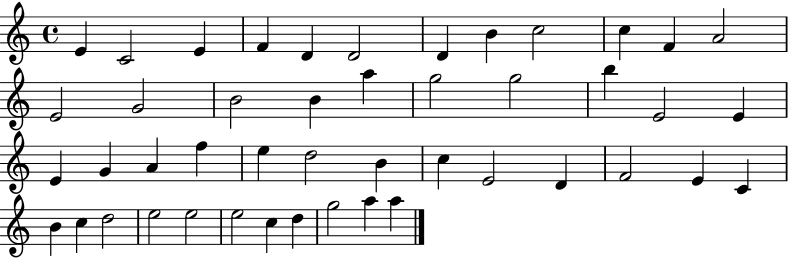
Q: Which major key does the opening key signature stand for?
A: C major